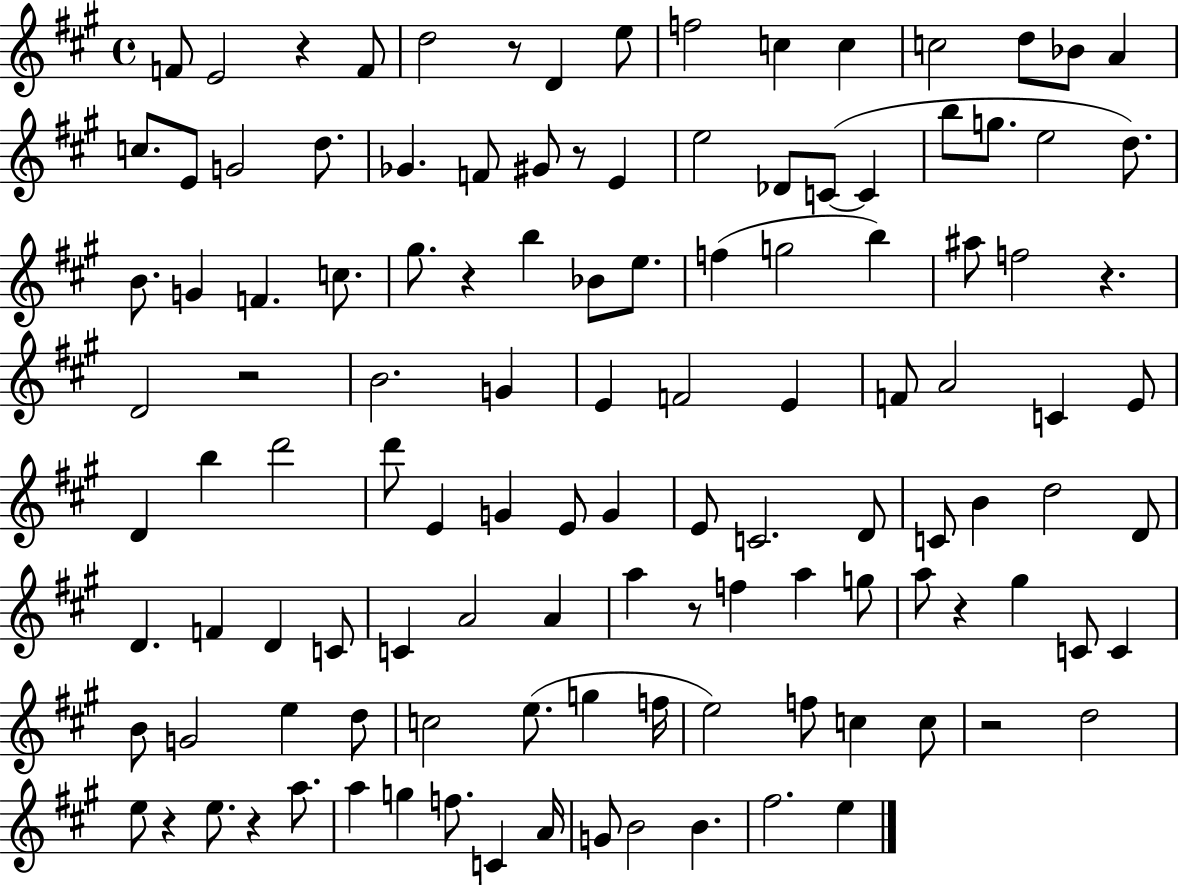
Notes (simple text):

F4/e E4/h R/q F4/e D5/h R/e D4/q E5/e F5/h C5/q C5/q C5/h D5/e Bb4/e A4/q C5/e. E4/e G4/h D5/e. Gb4/q. F4/e G#4/e R/e E4/q E5/h Db4/e C4/e C4/q B5/e G5/e. E5/h D5/e. B4/e. G4/q F4/q. C5/e. G#5/e. R/q B5/q Bb4/e E5/e. F5/q G5/h B5/q A#5/e F5/h R/q. D4/h R/h B4/h. G4/q E4/q F4/h E4/q F4/e A4/h C4/q E4/e D4/q B5/q D6/h D6/e E4/q G4/q E4/e G4/q E4/e C4/h. D4/e C4/e B4/q D5/h D4/e D4/q. F4/q D4/q C4/e C4/q A4/h A4/q A5/q R/e F5/q A5/q G5/e A5/e R/q G#5/q C4/e C4/q B4/e G4/h E5/q D5/e C5/h E5/e. G5/q F5/s E5/h F5/e C5/q C5/e R/h D5/h E5/e R/q E5/e. R/q A5/e. A5/q G5/q F5/e. C4/q A4/s G4/e B4/h B4/q. F#5/h. E5/q